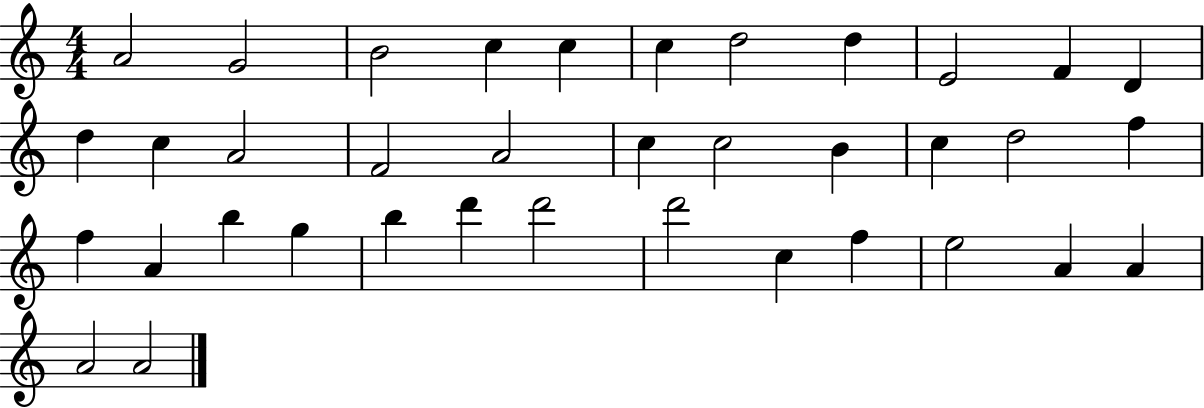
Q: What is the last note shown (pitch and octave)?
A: A4